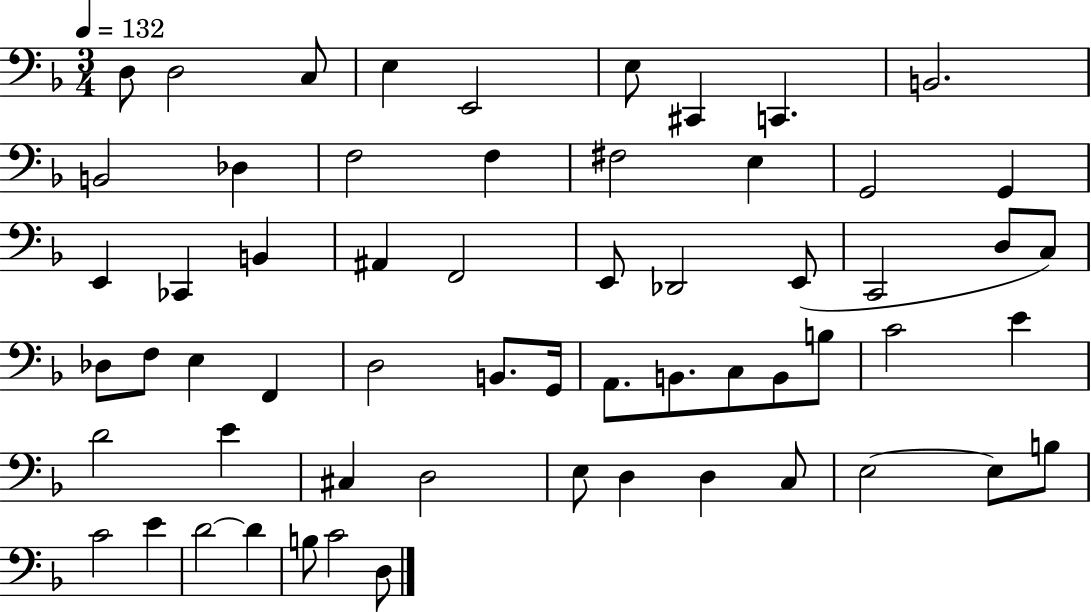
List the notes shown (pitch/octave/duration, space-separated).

D3/e D3/h C3/e E3/q E2/h E3/e C#2/q C2/q. B2/h. B2/h Db3/q F3/h F3/q F#3/h E3/q G2/h G2/q E2/q Cb2/q B2/q A#2/q F2/h E2/e Db2/h E2/e C2/h D3/e C3/e Db3/e F3/e E3/q F2/q D3/h B2/e. G2/s A2/e. B2/e. C3/e B2/e B3/e C4/h E4/q D4/h E4/q C#3/q D3/h E3/e D3/q D3/q C3/e E3/h E3/e B3/e C4/h E4/q D4/h D4/q B3/e C4/h D3/e